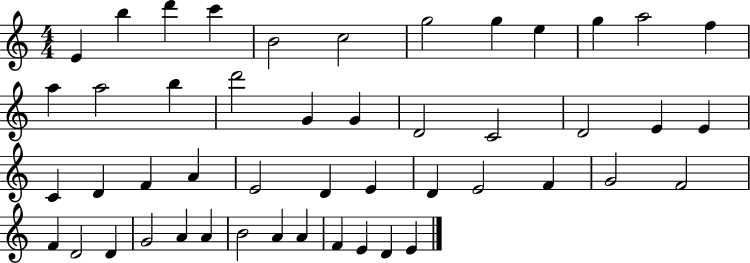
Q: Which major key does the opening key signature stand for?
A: C major